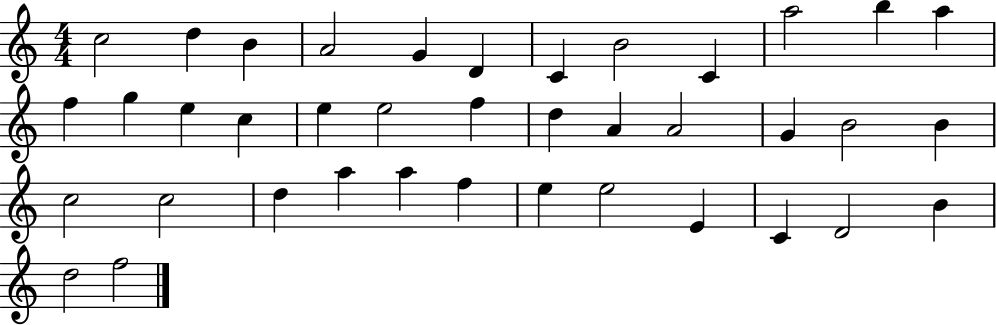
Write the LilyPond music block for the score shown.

{
  \clef treble
  \numericTimeSignature
  \time 4/4
  \key c \major
  c''2 d''4 b'4 | a'2 g'4 d'4 | c'4 b'2 c'4 | a''2 b''4 a''4 | \break f''4 g''4 e''4 c''4 | e''4 e''2 f''4 | d''4 a'4 a'2 | g'4 b'2 b'4 | \break c''2 c''2 | d''4 a''4 a''4 f''4 | e''4 e''2 e'4 | c'4 d'2 b'4 | \break d''2 f''2 | \bar "|."
}